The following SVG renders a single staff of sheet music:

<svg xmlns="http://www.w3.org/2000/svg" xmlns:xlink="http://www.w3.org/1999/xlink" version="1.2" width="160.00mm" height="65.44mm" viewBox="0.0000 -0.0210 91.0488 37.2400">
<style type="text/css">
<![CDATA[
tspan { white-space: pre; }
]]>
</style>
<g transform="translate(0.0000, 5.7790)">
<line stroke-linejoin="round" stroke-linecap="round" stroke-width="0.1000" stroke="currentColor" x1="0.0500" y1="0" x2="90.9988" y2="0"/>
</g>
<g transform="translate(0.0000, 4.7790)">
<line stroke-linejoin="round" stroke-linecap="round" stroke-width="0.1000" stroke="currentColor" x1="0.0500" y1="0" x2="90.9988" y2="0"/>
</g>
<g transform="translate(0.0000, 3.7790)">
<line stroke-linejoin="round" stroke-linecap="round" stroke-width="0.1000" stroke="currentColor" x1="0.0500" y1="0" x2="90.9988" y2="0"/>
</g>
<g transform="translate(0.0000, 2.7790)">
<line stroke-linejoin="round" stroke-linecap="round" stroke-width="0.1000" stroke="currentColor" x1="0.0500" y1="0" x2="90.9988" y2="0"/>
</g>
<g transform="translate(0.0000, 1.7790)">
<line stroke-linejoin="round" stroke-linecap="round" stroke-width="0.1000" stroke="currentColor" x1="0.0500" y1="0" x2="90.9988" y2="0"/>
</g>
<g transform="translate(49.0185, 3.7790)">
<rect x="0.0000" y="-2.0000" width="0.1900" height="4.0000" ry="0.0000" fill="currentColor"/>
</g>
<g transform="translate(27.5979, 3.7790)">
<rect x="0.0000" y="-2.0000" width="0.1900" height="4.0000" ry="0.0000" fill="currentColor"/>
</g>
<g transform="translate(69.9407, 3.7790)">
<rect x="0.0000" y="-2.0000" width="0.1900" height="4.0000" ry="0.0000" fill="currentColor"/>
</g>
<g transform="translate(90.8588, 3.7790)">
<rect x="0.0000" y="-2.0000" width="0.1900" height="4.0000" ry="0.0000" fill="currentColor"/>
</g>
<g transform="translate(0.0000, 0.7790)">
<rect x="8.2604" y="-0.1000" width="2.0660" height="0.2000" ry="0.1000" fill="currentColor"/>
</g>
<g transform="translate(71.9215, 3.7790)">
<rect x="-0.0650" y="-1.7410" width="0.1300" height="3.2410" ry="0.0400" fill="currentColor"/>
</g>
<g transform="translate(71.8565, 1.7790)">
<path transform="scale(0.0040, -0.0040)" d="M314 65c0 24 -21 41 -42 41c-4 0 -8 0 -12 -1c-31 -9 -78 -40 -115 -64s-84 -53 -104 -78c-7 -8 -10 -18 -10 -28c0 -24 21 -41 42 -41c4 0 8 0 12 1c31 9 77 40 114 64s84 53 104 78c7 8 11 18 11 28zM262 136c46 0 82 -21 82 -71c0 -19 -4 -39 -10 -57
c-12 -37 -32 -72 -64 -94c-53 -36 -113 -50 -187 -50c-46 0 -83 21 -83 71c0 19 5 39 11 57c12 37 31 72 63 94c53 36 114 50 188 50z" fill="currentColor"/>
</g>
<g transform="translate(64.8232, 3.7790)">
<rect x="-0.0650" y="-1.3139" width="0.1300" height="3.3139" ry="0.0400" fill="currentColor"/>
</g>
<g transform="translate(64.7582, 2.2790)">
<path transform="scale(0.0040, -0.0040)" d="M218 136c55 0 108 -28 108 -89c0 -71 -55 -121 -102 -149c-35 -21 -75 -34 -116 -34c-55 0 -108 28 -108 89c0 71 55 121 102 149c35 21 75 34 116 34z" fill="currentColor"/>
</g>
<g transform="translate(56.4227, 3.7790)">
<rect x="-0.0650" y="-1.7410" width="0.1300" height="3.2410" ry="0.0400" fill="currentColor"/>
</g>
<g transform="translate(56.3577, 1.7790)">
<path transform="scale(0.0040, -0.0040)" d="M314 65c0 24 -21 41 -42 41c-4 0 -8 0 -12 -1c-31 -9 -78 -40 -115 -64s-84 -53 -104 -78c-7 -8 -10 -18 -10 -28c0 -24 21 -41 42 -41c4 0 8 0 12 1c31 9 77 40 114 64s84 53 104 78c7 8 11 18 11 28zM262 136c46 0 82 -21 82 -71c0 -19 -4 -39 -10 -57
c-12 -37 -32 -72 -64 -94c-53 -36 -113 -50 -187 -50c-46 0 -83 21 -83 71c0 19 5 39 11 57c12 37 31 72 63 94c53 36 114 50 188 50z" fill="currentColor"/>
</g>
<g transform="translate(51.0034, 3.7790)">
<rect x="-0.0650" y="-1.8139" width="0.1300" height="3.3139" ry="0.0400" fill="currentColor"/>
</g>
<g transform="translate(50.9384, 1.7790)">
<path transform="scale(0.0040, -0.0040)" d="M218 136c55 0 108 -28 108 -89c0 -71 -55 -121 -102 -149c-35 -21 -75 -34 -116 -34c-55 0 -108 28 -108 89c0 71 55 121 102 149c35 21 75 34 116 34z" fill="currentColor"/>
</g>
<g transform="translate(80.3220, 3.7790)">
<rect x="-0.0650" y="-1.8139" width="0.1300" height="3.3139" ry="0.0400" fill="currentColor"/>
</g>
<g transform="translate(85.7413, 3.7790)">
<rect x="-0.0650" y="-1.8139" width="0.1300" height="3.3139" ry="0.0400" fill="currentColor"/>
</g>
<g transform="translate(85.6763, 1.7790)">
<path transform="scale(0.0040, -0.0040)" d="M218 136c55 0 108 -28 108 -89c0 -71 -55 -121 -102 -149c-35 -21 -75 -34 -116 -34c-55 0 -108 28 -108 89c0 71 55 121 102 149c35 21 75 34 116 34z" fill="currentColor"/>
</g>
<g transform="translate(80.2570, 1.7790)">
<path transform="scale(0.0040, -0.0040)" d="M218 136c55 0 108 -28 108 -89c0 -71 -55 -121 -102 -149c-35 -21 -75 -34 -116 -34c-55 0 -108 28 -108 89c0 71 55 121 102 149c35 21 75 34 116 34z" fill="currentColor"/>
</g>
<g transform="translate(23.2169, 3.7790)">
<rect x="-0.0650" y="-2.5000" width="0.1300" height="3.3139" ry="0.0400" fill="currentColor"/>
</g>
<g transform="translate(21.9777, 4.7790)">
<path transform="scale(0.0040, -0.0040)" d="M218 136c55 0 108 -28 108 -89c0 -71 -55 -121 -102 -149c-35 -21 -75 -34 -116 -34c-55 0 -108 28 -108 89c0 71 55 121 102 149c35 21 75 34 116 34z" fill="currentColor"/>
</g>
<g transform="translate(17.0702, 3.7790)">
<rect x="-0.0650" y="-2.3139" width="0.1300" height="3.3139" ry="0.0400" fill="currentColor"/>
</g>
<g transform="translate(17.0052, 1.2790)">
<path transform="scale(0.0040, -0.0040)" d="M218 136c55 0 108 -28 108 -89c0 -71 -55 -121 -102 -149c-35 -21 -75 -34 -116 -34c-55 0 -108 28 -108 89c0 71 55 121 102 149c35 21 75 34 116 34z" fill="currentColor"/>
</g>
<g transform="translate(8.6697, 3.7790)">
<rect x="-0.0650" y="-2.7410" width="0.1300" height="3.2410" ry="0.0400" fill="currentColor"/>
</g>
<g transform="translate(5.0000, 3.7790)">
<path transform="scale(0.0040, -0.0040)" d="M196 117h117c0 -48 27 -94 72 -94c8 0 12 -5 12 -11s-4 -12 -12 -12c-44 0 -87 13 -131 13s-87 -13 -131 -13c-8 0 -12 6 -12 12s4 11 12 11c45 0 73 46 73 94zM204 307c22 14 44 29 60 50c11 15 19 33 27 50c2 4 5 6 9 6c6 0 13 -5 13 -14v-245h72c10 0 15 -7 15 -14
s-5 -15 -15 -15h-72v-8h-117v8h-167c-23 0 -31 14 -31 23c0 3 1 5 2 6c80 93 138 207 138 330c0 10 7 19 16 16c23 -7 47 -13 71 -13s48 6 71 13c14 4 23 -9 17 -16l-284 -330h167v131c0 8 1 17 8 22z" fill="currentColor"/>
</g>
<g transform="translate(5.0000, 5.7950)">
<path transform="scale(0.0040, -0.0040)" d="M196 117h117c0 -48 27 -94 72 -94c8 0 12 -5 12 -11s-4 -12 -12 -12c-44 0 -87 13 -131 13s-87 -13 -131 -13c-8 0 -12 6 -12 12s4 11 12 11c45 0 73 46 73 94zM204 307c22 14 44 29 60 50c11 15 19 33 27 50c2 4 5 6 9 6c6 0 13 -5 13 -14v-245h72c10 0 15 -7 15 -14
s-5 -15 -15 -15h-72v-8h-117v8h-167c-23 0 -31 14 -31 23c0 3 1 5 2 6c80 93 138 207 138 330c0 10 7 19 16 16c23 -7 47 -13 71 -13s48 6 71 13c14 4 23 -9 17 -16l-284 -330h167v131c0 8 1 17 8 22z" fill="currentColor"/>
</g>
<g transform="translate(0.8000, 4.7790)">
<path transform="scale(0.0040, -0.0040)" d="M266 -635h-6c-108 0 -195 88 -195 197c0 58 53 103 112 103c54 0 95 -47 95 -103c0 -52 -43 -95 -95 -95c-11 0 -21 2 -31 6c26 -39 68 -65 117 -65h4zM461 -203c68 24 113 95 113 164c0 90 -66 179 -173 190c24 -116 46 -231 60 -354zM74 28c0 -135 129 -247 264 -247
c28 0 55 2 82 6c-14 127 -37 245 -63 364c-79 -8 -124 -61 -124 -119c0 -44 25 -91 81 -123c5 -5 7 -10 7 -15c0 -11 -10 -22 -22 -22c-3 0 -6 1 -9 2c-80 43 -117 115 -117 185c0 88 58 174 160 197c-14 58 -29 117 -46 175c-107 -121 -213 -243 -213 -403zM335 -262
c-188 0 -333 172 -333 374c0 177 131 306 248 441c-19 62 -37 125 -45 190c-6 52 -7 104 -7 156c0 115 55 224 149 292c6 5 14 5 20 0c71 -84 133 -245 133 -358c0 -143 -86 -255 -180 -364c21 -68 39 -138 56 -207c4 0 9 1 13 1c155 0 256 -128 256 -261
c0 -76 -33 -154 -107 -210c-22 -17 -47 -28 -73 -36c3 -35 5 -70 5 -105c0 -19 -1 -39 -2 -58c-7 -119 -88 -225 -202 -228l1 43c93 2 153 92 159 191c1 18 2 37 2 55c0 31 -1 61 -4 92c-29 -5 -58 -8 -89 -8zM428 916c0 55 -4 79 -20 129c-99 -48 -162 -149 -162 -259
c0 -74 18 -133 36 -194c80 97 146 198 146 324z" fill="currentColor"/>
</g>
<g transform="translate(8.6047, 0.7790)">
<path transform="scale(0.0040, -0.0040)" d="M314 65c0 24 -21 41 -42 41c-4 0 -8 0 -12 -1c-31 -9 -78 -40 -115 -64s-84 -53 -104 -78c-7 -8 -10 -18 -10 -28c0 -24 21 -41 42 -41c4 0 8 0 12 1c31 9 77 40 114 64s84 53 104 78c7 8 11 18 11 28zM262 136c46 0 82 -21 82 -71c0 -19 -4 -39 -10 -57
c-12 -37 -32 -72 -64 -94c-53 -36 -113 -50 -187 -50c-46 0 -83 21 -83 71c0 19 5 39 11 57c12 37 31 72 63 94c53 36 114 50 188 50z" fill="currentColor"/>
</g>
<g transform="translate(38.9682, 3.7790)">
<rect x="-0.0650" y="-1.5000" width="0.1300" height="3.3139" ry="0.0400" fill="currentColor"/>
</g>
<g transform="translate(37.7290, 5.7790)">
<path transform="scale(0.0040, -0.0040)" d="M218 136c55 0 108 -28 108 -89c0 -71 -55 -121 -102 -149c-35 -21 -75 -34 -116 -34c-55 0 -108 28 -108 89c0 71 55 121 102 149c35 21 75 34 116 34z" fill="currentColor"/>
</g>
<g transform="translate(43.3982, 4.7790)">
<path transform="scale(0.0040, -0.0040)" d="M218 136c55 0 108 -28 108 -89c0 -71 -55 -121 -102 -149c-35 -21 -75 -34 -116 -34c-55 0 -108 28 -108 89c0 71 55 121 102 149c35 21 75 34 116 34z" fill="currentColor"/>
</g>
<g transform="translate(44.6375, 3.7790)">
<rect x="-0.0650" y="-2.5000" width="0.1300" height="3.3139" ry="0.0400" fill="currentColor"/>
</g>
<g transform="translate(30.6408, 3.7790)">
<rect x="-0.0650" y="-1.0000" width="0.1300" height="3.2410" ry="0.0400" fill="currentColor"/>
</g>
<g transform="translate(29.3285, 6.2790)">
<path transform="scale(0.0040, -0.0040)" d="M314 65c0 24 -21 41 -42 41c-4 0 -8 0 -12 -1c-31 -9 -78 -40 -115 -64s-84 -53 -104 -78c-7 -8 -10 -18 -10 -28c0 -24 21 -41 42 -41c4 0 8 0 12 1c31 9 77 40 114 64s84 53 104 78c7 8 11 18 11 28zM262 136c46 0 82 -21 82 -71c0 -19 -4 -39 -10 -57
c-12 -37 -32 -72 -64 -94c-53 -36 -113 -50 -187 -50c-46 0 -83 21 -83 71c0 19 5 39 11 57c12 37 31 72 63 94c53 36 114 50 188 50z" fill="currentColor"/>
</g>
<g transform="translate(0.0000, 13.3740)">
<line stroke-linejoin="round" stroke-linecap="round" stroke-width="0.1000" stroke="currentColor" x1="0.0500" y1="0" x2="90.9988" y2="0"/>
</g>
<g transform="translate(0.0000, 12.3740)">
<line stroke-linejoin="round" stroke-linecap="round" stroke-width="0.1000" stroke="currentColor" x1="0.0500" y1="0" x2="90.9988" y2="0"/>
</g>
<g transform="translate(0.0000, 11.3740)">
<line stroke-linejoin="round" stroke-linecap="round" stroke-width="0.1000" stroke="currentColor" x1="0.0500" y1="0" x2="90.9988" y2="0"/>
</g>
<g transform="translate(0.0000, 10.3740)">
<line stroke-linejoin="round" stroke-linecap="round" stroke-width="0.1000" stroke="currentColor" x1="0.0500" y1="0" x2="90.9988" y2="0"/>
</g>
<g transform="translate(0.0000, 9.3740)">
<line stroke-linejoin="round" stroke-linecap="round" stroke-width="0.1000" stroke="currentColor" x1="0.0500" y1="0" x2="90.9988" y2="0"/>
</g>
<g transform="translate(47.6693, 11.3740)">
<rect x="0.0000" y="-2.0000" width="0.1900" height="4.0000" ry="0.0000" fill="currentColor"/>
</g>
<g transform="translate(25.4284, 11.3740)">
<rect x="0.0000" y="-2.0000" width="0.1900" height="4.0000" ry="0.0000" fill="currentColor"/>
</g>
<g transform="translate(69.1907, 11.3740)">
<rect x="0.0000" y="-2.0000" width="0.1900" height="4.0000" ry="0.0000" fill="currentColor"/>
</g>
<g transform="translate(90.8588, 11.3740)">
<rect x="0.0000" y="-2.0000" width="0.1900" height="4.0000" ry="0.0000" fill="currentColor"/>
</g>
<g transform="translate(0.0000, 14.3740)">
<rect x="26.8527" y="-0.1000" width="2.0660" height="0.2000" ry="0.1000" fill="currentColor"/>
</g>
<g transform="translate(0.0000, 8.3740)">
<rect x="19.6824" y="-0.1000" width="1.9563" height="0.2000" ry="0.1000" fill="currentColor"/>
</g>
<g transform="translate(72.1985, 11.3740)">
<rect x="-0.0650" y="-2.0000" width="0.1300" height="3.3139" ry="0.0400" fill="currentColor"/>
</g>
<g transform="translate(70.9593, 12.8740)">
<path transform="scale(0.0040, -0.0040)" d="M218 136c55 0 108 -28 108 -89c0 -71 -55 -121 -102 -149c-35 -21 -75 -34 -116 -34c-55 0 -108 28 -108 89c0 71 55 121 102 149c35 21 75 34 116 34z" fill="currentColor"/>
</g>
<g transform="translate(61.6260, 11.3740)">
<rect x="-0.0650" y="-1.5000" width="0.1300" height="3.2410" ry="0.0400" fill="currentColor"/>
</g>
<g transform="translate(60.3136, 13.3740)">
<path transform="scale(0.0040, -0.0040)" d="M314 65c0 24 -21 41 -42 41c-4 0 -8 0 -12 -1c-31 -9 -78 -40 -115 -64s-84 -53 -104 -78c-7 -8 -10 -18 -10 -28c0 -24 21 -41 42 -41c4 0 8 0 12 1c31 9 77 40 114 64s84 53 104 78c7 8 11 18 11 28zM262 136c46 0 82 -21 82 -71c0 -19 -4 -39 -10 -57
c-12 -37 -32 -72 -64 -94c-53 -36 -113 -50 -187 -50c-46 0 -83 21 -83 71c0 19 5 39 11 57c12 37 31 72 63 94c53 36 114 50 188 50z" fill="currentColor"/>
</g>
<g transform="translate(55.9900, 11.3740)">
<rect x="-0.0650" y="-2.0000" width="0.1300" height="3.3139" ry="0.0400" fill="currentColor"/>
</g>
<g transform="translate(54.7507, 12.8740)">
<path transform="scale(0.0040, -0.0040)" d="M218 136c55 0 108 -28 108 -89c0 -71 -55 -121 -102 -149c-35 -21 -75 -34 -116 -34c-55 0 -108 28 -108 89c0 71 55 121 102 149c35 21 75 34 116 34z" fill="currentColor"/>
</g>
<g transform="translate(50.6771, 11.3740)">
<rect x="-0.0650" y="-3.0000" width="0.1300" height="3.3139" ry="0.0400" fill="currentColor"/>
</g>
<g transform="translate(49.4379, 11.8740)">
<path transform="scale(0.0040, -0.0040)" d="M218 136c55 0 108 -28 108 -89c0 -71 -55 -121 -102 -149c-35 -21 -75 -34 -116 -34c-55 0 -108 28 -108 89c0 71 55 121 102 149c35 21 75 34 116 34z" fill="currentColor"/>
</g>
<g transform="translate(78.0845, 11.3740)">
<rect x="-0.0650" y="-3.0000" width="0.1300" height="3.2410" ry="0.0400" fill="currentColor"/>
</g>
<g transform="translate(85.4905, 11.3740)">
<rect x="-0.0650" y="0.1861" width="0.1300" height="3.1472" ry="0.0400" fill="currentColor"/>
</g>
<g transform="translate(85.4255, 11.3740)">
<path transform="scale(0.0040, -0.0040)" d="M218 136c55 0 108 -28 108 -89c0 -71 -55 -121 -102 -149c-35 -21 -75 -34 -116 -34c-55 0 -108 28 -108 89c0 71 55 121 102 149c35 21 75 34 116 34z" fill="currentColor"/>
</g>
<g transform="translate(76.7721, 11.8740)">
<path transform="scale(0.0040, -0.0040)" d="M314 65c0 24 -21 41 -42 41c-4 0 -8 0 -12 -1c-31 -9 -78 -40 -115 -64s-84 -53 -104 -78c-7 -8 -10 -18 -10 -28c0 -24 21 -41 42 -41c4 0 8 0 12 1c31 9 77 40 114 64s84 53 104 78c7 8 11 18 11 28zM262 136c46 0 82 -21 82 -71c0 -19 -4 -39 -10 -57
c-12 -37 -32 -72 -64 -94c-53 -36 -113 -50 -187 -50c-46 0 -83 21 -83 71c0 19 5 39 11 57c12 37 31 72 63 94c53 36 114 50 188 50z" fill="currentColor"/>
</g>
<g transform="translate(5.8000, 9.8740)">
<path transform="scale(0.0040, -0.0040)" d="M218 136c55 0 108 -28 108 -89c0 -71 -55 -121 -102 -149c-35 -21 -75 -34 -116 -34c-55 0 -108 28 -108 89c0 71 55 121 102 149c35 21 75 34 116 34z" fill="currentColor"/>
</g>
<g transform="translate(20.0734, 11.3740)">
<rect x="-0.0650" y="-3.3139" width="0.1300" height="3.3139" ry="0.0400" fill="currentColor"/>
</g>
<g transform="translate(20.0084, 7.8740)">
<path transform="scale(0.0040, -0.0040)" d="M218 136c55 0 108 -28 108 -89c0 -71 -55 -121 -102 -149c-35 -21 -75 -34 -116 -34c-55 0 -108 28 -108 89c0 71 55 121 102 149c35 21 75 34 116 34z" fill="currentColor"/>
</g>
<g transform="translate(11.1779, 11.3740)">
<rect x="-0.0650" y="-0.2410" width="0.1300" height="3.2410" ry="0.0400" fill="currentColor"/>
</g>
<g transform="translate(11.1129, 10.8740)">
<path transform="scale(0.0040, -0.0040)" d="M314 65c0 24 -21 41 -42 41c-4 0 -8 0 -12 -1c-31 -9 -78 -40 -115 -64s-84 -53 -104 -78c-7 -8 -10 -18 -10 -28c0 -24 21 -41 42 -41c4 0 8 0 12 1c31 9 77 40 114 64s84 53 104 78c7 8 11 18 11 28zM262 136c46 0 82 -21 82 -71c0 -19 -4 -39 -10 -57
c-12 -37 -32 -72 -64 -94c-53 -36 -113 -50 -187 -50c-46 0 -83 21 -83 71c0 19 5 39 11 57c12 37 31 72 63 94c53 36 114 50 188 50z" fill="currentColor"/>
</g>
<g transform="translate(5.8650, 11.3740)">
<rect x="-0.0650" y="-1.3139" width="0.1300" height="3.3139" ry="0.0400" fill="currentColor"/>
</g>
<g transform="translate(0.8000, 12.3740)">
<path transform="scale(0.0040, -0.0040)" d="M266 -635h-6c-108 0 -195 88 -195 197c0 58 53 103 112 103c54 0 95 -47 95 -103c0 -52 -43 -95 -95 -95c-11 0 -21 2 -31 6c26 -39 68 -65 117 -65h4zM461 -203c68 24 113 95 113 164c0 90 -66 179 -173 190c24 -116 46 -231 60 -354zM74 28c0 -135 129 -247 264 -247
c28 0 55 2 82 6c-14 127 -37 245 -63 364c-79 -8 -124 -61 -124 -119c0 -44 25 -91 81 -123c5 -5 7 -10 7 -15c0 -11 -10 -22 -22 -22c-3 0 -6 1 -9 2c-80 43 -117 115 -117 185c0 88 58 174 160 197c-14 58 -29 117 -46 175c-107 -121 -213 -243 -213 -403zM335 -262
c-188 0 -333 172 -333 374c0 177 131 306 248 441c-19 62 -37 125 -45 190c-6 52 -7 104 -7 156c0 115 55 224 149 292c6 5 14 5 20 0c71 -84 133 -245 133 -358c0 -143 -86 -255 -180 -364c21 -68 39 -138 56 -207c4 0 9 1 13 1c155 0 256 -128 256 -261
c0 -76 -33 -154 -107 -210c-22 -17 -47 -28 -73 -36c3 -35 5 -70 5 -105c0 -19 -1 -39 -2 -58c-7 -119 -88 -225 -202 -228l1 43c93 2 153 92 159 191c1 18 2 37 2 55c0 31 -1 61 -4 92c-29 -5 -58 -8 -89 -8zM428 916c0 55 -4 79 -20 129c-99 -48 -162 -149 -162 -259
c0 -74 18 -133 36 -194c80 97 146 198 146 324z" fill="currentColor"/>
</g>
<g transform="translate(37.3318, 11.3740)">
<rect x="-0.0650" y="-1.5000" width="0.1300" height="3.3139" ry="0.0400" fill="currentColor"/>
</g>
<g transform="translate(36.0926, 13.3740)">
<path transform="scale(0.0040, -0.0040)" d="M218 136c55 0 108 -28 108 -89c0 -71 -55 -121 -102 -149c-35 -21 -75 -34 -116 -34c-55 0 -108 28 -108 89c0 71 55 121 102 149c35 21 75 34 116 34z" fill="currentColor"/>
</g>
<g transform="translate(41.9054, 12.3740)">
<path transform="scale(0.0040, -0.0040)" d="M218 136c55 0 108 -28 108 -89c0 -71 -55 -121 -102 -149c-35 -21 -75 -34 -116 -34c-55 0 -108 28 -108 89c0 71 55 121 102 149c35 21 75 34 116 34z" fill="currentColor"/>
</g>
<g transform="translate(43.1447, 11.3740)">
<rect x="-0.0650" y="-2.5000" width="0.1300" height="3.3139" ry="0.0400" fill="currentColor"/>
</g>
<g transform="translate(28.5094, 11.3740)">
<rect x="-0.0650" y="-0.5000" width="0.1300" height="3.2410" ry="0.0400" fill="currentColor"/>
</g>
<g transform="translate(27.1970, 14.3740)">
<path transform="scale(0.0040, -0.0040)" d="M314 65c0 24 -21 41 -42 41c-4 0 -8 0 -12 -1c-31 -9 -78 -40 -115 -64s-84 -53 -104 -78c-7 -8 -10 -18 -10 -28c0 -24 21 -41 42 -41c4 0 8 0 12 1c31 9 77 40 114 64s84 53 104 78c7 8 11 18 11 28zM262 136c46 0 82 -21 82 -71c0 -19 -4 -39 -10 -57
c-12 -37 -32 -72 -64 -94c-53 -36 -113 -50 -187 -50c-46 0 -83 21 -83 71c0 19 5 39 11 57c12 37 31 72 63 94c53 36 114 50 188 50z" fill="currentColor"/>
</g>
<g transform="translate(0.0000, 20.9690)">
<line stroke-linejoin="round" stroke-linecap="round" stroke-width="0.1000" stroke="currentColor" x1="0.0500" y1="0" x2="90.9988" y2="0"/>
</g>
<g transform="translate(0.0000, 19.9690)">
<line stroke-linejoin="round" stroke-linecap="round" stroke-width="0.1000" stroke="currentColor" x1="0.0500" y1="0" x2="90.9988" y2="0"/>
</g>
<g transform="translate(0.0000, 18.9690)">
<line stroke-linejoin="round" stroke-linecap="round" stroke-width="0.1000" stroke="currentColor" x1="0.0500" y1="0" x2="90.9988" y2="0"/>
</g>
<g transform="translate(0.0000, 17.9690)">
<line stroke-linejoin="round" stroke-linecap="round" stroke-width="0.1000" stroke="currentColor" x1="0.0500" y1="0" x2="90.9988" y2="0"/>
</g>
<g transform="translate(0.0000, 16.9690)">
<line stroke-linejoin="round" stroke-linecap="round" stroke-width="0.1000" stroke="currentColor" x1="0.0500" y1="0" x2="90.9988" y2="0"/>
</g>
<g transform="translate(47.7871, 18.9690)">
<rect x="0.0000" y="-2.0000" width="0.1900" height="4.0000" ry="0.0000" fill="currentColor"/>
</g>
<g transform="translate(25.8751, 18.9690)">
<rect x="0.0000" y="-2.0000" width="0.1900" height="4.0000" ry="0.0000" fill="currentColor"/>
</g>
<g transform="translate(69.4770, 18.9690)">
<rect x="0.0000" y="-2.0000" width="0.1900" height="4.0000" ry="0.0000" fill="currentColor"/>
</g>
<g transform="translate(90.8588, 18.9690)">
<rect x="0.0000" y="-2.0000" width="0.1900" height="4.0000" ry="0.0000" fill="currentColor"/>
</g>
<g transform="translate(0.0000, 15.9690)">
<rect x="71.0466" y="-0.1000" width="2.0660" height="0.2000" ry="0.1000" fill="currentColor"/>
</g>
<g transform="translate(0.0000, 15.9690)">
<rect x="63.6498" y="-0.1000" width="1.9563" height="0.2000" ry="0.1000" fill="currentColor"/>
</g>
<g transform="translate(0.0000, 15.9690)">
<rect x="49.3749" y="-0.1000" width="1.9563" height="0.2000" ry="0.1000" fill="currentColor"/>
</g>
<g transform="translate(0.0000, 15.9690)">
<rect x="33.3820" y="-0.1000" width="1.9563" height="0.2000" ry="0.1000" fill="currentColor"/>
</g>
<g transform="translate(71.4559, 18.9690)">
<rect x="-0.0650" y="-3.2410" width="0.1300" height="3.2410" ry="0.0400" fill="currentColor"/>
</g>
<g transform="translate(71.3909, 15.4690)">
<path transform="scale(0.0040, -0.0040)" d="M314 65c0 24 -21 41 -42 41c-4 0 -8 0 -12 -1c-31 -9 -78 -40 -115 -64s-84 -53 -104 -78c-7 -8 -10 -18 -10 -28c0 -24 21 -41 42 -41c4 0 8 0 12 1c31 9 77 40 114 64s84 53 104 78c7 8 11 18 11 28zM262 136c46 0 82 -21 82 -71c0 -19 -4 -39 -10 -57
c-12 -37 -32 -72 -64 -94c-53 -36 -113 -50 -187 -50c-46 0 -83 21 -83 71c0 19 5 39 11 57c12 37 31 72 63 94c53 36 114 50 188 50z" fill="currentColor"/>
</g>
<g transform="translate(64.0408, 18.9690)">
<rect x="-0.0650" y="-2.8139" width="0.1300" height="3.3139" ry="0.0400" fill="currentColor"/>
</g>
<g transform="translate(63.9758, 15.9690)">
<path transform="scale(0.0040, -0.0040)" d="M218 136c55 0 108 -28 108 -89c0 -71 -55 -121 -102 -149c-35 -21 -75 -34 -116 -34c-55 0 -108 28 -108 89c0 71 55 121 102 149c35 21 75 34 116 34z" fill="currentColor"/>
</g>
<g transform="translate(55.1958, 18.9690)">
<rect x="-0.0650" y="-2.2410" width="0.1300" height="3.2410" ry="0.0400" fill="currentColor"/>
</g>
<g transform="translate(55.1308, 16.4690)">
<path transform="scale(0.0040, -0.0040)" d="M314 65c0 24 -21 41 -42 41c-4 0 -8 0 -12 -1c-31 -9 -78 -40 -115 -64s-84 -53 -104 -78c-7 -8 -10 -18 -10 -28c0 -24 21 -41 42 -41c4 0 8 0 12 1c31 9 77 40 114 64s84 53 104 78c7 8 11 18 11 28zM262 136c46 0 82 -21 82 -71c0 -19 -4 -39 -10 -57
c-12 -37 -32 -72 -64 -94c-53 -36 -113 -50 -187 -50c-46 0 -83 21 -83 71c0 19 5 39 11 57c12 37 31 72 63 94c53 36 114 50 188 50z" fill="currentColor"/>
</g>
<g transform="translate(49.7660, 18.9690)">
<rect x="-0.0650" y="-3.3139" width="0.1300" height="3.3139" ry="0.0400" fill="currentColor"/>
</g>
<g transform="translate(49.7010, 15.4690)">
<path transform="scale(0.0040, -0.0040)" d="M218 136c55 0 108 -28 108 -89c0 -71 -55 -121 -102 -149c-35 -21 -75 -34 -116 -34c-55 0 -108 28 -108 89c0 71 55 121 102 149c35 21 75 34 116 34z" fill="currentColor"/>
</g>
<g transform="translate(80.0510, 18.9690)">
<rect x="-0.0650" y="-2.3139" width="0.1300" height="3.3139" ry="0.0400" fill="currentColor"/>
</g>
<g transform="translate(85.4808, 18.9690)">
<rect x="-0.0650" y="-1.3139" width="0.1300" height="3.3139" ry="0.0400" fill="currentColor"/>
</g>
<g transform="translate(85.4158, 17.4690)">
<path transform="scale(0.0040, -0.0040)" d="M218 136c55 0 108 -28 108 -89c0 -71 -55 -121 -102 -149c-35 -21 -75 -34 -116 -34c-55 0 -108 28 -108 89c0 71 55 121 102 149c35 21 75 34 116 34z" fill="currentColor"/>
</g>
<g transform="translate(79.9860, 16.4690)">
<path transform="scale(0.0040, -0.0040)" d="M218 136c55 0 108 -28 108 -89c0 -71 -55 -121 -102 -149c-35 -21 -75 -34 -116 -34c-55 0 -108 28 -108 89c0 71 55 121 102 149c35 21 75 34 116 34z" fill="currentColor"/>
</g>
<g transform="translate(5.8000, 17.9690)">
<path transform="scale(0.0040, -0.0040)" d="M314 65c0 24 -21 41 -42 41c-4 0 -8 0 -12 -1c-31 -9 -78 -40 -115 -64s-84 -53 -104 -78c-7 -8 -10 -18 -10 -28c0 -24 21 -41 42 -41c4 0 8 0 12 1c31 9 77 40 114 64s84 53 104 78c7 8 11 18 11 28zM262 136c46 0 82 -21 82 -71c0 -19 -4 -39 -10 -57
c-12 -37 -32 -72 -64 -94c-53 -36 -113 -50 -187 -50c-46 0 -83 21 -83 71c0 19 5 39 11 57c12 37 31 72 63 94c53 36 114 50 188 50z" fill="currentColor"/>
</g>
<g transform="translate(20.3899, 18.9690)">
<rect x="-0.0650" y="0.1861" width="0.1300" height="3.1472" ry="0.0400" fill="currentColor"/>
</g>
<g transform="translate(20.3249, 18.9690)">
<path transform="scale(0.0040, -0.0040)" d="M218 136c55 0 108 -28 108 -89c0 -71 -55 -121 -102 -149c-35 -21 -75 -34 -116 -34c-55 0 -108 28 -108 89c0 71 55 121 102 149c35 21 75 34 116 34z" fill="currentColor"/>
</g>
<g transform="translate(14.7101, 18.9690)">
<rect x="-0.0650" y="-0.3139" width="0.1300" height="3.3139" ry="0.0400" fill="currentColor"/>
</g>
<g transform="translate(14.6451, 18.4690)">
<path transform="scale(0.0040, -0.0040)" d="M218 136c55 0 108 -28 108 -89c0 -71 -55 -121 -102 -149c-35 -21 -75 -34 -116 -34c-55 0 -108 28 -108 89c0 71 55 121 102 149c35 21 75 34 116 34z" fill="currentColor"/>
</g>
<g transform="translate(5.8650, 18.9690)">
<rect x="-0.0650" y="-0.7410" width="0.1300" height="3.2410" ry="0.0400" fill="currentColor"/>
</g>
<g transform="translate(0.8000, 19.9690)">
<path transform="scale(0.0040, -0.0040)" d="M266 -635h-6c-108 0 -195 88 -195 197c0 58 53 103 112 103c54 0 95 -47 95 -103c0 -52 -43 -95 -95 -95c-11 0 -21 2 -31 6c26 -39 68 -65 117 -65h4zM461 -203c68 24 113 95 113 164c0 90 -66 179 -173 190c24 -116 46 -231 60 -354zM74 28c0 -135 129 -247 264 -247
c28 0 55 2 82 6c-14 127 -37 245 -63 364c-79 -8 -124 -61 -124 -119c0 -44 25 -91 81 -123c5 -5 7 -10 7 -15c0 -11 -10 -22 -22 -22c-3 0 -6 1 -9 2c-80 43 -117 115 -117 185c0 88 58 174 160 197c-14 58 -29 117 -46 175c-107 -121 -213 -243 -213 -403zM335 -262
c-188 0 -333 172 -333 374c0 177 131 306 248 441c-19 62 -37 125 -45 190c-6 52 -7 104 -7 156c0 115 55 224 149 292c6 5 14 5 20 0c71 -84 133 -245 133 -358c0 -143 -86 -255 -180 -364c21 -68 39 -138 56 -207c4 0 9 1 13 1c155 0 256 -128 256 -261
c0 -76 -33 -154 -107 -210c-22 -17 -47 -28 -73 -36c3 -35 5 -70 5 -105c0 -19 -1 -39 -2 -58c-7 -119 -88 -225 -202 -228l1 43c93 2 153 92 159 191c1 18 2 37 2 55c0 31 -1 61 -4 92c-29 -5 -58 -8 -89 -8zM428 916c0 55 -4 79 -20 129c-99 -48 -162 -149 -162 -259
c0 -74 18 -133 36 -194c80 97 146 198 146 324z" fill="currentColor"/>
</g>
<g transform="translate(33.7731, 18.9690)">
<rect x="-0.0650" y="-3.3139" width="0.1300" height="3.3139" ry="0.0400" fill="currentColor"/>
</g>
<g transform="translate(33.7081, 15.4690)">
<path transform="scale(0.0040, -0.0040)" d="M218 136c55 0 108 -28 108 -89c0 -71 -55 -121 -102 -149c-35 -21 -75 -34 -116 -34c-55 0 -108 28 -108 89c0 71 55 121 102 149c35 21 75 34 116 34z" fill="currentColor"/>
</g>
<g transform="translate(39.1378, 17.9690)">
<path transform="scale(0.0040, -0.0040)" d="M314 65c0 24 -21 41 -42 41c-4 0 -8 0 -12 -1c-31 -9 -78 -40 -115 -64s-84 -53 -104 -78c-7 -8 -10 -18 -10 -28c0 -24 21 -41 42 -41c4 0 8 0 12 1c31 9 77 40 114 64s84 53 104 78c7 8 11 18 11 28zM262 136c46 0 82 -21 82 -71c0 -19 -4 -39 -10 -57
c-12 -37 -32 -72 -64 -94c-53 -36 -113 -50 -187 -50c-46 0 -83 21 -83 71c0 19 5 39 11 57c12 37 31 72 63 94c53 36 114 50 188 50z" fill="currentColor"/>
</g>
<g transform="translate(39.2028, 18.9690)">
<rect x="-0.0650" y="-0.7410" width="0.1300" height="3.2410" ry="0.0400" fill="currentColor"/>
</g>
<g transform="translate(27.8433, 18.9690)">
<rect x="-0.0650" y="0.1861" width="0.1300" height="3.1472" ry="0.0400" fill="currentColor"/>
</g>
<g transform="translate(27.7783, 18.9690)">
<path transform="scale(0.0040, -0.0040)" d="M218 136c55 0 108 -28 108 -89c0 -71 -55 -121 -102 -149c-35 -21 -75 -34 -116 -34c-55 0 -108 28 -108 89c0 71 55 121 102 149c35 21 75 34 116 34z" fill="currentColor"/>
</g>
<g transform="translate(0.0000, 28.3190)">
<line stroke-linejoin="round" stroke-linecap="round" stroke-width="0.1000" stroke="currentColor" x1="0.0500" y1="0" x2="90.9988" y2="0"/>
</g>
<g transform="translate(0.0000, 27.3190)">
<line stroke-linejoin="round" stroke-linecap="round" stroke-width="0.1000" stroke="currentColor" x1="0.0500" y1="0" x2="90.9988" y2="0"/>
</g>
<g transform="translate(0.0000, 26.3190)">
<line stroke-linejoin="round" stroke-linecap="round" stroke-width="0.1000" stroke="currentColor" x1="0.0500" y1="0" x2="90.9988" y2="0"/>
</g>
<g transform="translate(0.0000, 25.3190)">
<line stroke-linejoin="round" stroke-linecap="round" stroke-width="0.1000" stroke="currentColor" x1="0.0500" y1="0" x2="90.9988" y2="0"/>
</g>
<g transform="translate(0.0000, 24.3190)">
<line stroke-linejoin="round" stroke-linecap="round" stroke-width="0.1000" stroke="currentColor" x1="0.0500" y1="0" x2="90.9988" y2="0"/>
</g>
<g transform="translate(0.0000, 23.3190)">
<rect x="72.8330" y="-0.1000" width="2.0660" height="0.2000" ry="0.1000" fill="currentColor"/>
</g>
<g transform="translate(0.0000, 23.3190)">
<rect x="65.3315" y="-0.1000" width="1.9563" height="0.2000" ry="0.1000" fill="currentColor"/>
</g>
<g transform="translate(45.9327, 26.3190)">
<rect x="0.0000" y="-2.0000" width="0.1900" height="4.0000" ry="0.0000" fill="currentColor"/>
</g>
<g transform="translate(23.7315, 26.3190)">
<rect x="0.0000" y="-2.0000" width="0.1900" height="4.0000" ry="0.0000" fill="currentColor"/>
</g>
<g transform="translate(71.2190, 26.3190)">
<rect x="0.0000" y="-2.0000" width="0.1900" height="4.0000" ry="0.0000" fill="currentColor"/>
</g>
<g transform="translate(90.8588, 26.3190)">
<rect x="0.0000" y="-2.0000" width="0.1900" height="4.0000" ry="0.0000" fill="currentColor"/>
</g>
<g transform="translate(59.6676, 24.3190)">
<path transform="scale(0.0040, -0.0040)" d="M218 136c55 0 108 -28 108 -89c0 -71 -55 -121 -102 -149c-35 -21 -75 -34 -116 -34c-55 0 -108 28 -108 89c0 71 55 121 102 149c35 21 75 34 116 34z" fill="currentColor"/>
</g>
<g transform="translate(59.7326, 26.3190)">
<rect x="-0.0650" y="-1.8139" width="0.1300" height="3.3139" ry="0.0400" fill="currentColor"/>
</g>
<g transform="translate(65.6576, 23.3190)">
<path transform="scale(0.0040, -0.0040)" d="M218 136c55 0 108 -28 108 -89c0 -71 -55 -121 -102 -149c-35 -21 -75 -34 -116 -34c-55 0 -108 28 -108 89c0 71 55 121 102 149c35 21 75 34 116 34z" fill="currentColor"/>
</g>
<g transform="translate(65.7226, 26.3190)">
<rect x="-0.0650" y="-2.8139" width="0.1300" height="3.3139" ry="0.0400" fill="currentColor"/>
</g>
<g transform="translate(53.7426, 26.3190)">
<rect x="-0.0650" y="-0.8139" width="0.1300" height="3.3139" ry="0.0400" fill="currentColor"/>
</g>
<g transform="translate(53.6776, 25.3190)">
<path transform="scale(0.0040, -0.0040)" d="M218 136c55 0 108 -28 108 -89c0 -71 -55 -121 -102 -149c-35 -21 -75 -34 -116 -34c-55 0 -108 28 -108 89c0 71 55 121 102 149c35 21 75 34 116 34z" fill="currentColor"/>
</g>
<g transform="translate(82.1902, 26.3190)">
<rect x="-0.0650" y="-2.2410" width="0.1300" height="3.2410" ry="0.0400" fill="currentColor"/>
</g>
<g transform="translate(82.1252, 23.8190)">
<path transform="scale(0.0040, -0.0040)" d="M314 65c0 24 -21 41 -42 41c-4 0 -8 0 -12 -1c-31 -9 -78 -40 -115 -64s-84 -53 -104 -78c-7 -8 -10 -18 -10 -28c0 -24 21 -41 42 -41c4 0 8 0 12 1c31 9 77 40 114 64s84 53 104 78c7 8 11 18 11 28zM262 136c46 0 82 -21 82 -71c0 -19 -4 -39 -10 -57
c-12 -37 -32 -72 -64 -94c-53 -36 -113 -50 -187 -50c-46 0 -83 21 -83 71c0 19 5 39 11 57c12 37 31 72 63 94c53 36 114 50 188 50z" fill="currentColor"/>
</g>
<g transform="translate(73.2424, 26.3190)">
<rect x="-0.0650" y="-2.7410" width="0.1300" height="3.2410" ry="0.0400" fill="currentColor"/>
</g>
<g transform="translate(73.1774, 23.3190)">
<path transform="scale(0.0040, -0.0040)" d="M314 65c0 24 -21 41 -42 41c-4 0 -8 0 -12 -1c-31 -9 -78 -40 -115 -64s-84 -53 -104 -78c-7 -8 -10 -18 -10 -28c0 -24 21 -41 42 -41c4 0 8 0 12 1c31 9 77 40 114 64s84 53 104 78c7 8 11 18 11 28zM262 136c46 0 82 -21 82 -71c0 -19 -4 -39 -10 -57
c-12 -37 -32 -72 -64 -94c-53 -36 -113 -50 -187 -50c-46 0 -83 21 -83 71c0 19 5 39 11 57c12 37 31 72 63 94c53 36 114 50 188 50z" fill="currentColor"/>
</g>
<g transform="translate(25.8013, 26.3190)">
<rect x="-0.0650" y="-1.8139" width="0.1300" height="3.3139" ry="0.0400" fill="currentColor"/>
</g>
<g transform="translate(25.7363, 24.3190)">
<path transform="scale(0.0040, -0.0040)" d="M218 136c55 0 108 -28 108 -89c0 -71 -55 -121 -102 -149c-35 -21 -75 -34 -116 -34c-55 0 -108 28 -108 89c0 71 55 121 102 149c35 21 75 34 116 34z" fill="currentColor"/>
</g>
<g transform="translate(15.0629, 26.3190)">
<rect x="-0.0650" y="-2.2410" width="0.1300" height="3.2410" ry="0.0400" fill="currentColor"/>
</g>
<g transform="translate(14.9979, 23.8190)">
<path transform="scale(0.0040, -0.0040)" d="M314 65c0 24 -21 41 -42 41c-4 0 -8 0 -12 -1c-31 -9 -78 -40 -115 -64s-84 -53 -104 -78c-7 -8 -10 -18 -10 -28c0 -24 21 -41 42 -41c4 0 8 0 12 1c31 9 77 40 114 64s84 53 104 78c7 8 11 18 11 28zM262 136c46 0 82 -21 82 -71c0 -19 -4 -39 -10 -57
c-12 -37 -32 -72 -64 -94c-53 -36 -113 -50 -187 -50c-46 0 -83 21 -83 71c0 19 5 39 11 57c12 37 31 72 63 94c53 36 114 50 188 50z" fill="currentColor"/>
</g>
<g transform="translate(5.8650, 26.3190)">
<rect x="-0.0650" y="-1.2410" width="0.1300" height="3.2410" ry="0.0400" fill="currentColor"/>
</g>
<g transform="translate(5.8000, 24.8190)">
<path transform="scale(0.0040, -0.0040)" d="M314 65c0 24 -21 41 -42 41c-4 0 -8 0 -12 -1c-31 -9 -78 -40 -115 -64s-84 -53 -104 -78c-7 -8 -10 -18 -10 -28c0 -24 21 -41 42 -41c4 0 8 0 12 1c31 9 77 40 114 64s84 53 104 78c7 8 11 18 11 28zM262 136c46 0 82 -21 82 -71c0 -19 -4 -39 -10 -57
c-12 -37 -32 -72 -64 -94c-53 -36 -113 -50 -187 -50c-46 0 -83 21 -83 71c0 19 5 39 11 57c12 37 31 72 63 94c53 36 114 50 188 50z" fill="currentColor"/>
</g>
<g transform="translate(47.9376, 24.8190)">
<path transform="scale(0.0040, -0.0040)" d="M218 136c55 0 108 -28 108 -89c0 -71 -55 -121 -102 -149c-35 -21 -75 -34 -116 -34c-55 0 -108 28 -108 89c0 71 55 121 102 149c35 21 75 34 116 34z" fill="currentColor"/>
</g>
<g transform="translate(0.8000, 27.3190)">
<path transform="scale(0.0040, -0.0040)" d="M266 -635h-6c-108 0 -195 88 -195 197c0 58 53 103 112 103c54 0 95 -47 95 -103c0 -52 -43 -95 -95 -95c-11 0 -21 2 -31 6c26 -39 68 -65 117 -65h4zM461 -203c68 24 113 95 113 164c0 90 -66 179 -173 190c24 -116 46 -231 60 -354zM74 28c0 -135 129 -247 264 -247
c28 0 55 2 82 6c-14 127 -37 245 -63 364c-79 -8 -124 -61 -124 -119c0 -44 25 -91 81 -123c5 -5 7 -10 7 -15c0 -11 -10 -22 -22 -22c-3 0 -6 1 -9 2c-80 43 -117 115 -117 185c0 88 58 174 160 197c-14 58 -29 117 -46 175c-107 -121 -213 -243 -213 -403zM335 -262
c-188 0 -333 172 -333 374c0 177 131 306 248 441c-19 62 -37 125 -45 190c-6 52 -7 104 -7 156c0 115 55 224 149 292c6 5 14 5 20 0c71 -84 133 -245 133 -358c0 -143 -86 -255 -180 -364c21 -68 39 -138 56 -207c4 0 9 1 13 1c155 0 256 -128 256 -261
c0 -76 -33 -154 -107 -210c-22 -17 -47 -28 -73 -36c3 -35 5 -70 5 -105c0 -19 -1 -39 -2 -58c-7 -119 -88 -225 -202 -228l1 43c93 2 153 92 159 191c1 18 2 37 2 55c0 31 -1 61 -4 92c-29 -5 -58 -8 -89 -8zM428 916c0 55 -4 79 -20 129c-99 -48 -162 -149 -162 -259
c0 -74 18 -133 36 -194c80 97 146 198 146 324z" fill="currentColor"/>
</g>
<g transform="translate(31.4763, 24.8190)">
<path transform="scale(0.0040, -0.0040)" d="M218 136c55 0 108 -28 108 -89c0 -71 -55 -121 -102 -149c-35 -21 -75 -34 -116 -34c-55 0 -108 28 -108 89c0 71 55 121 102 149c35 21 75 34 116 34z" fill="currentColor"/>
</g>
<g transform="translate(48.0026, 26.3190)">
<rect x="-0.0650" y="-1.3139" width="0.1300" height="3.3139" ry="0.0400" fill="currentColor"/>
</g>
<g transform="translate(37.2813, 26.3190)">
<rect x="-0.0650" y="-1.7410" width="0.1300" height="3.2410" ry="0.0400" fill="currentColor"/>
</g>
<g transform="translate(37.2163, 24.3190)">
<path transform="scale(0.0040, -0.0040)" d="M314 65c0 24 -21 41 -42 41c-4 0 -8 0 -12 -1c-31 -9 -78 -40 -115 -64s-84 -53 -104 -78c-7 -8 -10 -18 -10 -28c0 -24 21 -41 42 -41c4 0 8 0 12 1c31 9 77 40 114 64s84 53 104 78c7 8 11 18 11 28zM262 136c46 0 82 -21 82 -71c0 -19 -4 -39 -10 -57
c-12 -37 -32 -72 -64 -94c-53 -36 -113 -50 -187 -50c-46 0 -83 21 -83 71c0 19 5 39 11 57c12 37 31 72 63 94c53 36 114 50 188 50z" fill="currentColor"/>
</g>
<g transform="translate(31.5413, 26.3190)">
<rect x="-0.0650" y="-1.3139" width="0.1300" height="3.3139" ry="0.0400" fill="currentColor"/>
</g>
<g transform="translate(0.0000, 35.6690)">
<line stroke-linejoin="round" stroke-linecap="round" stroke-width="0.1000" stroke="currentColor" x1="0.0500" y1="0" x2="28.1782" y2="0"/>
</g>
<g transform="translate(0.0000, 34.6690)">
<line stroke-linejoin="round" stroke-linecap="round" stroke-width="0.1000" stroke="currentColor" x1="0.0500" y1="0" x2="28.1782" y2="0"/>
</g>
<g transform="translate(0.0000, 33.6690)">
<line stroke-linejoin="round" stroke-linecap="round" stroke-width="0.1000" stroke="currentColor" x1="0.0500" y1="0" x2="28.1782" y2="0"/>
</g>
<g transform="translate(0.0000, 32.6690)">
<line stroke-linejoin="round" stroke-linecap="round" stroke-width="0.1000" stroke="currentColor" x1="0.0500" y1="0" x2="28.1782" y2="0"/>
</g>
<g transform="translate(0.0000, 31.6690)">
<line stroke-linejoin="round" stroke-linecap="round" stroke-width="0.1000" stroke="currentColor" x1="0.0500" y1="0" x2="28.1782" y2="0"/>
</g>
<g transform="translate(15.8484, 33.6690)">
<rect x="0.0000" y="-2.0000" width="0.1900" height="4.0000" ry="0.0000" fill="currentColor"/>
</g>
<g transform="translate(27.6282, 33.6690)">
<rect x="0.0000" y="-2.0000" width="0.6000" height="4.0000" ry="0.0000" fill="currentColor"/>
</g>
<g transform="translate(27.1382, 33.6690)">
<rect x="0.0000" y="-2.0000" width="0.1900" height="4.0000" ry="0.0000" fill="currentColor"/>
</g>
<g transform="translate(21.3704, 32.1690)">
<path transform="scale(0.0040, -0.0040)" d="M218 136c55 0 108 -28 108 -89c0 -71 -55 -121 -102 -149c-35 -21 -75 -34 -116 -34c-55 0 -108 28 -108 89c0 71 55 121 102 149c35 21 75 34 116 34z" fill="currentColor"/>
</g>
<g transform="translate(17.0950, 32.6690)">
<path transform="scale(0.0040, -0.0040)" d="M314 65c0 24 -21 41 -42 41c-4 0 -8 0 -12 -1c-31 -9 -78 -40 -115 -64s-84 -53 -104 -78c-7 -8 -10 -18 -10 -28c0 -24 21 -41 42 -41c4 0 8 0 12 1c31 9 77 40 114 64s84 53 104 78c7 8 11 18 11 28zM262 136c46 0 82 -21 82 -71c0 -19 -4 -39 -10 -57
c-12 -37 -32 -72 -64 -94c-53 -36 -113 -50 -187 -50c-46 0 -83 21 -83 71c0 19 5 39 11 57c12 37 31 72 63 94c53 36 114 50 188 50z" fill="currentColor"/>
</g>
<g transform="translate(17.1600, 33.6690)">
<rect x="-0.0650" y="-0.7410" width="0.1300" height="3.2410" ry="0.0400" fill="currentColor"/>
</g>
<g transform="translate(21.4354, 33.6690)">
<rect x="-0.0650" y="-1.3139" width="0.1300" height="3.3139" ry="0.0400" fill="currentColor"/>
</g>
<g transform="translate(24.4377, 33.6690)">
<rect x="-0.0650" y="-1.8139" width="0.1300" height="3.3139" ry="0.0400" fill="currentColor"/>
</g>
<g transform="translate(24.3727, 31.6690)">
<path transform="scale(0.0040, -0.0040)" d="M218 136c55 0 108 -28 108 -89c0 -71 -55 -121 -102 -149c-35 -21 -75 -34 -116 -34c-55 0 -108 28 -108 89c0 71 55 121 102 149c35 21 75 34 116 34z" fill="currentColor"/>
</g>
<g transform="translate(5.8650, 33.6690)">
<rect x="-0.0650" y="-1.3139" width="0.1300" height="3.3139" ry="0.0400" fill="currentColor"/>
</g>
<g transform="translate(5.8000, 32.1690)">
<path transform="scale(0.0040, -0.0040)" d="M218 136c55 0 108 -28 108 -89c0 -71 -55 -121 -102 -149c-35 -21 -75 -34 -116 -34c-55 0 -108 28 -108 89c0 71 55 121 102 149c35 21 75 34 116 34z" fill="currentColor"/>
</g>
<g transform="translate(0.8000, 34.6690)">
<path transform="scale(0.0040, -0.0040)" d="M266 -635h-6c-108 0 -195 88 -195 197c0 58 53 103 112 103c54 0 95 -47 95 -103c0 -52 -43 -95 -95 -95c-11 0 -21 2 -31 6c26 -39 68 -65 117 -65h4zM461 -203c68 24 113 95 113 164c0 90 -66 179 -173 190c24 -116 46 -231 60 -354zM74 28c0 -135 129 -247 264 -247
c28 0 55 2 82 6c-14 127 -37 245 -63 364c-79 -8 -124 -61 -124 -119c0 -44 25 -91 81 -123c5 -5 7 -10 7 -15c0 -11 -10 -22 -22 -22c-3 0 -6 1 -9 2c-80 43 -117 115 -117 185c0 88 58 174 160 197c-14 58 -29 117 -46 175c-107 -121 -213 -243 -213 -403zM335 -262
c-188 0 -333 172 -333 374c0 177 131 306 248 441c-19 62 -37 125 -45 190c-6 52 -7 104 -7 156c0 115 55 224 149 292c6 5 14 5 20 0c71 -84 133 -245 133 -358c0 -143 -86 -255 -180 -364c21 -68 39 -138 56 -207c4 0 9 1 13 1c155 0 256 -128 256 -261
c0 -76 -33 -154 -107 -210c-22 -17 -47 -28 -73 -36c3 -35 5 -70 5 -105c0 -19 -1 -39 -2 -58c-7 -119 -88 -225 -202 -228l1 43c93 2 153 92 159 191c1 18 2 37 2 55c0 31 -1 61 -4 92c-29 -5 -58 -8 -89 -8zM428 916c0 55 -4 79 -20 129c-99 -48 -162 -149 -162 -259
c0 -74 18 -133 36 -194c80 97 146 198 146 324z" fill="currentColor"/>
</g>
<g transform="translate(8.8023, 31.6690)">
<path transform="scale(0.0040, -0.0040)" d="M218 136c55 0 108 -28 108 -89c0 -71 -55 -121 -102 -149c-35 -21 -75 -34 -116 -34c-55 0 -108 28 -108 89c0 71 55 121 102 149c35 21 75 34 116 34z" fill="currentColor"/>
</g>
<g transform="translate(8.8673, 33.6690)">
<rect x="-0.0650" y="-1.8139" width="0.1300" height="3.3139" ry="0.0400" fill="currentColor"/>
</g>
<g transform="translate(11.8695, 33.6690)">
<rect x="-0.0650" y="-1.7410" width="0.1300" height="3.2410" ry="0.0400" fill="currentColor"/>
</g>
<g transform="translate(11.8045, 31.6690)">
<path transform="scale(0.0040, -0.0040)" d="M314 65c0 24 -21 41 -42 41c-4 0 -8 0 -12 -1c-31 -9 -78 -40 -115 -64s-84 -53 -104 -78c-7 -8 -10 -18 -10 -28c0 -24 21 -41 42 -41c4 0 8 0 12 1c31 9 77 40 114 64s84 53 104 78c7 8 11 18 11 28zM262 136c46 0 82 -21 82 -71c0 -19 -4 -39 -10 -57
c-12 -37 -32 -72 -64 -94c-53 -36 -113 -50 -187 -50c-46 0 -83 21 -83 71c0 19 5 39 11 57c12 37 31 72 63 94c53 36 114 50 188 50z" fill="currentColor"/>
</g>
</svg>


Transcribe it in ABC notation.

X:1
T:
M:4/4
L:1/8
K:C
a4 g2 G2 | D4 E2 G2 | f2 f4 e2 | f4 f2 f2 |
e2 c4 b2 | C4 E2 G2 | A2 F2 E4 | F2 A4 B2 |
d4 c2 B2 | B2 b2 d4 | b2 g4 a2 | b4 g2 e2 |
e4 g4 | f2 e2 f4 | e2 d2 f2 a2 | a4 g4 |
e2 f2 f4 | d4 e2 f2 |]